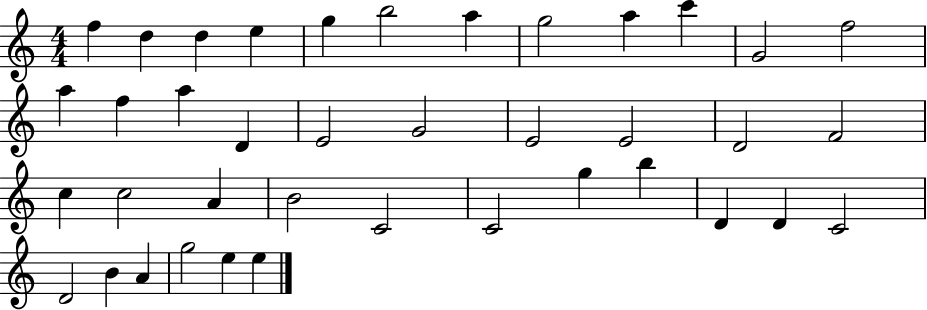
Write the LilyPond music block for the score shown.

{
  \clef treble
  \numericTimeSignature
  \time 4/4
  \key c \major
  f''4 d''4 d''4 e''4 | g''4 b''2 a''4 | g''2 a''4 c'''4 | g'2 f''2 | \break a''4 f''4 a''4 d'4 | e'2 g'2 | e'2 e'2 | d'2 f'2 | \break c''4 c''2 a'4 | b'2 c'2 | c'2 g''4 b''4 | d'4 d'4 c'2 | \break d'2 b'4 a'4 | g''2 e''4 e''4 | \bar "|."
}